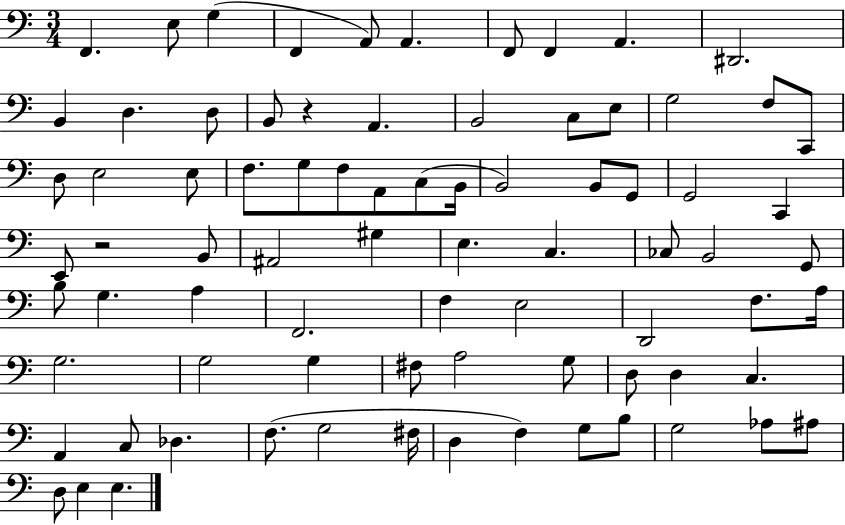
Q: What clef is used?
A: bass